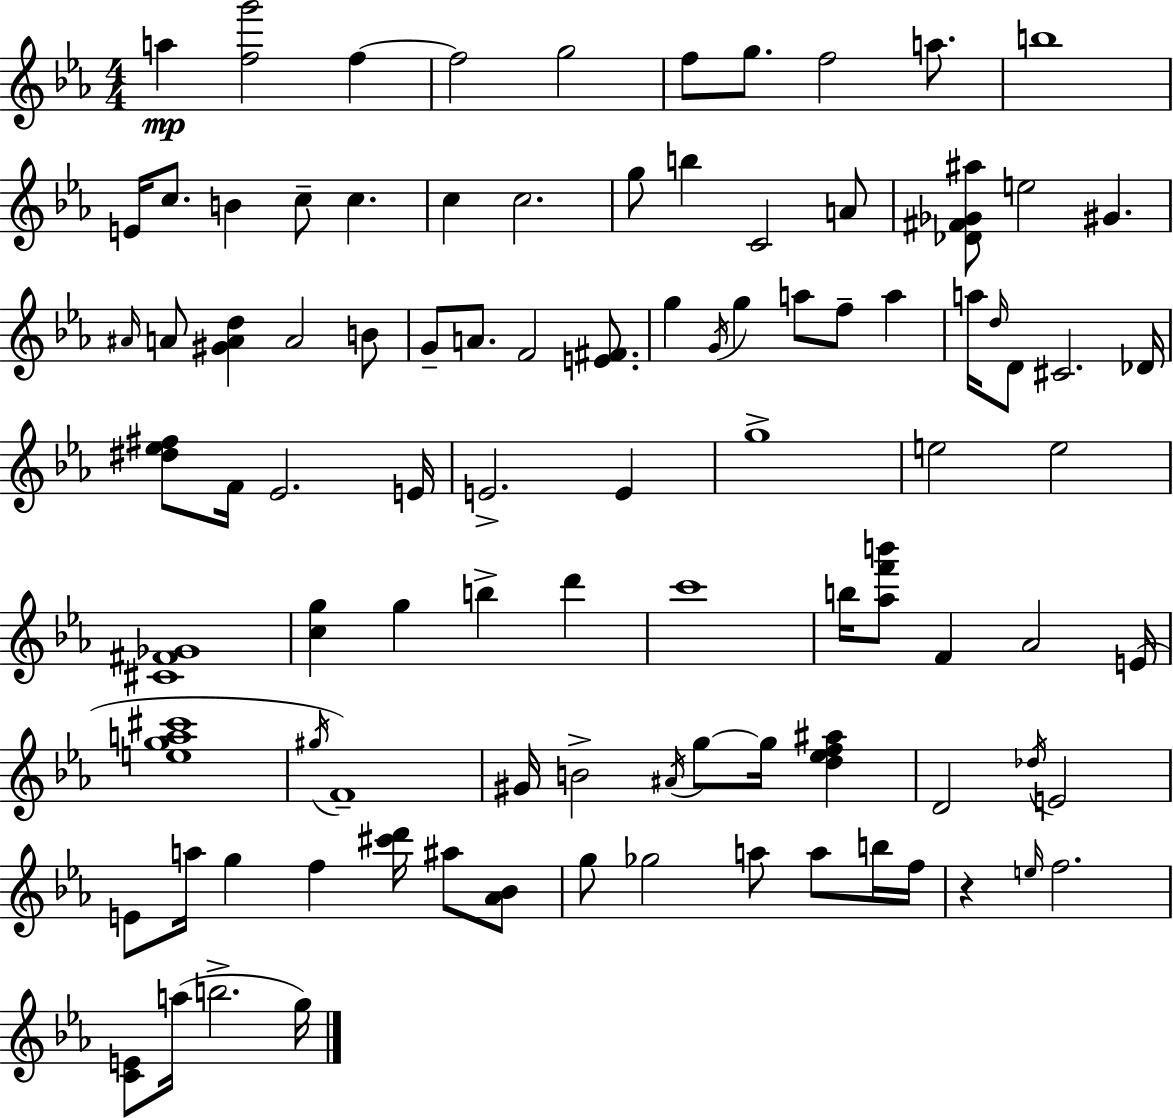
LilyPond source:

{
  \clef treble
  \numericTimeSignature
  \time 4/4
  \key ees \major
  a''4\mp <f'' g'''>2 f''4~ | f''2 g''2 | f''8 g''8. f''2 a''8. | b''1 | \break e'16 c''8. b'4 c''8-- c''4. | c''4 c''2. | g''8 b''4 c'2 a'8 | <des' fis' ges' ais''>8 e''2 gis'4. | \break \grace { ais'16 } a'8 <gis' a' d''>4 a'2 b'8 | g'8-- a'8. f'2 <e' fis'>8. | g''4 \acciaccatura { g'16 } g''4 a''8 f''8-- a''4 | a''16 \grace { d''16 } d'8 cis'2. des'16 | \break <dis'' ees'' fis''>8 f'16 ees'2. e'16 | e'2.-> e'4 | g''1-> | e''2 e''2 | \break <cis' fis' ges'>1 | <c'' g''>4 g''4 b''4-> d'''4 | c'''1 | b''16 <aes'' f''' b'''>8 f'4 aes'2 e'16( | \break <e'' g'' a'' cis'''>1 | \acciaccatura { gis''16 }) f'1-- | gis'16 b'2-> \acciaccatura { ais'16 } g''8~ g''16 <d'' ees'' f'' ais''>4 | d'2 \acciaccatura { des''16 } e'2 | \break e'8 a''16 g''4 f''4 <cis''' d'''>16 ais''8 <aes' bes'>8 | g''8 ges''2 a''8 a''8 b''16 f''16 | r4 \grace { e''16 } f''2. | <c' e'>8 a''16( b''2.-> g''16) | \break \bar "|."
}